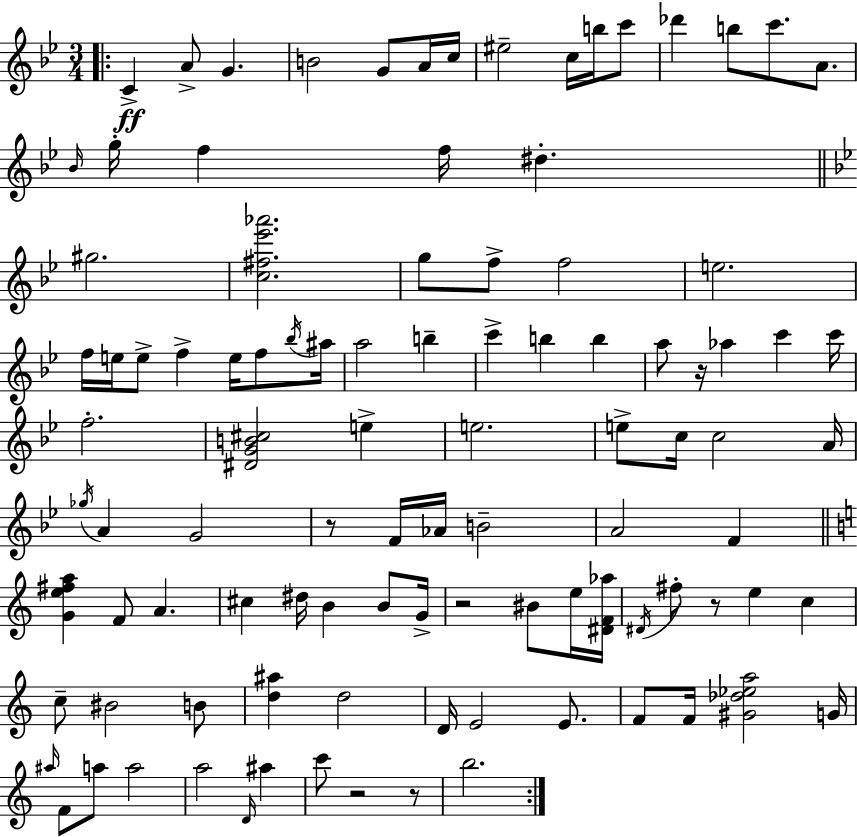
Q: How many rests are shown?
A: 6